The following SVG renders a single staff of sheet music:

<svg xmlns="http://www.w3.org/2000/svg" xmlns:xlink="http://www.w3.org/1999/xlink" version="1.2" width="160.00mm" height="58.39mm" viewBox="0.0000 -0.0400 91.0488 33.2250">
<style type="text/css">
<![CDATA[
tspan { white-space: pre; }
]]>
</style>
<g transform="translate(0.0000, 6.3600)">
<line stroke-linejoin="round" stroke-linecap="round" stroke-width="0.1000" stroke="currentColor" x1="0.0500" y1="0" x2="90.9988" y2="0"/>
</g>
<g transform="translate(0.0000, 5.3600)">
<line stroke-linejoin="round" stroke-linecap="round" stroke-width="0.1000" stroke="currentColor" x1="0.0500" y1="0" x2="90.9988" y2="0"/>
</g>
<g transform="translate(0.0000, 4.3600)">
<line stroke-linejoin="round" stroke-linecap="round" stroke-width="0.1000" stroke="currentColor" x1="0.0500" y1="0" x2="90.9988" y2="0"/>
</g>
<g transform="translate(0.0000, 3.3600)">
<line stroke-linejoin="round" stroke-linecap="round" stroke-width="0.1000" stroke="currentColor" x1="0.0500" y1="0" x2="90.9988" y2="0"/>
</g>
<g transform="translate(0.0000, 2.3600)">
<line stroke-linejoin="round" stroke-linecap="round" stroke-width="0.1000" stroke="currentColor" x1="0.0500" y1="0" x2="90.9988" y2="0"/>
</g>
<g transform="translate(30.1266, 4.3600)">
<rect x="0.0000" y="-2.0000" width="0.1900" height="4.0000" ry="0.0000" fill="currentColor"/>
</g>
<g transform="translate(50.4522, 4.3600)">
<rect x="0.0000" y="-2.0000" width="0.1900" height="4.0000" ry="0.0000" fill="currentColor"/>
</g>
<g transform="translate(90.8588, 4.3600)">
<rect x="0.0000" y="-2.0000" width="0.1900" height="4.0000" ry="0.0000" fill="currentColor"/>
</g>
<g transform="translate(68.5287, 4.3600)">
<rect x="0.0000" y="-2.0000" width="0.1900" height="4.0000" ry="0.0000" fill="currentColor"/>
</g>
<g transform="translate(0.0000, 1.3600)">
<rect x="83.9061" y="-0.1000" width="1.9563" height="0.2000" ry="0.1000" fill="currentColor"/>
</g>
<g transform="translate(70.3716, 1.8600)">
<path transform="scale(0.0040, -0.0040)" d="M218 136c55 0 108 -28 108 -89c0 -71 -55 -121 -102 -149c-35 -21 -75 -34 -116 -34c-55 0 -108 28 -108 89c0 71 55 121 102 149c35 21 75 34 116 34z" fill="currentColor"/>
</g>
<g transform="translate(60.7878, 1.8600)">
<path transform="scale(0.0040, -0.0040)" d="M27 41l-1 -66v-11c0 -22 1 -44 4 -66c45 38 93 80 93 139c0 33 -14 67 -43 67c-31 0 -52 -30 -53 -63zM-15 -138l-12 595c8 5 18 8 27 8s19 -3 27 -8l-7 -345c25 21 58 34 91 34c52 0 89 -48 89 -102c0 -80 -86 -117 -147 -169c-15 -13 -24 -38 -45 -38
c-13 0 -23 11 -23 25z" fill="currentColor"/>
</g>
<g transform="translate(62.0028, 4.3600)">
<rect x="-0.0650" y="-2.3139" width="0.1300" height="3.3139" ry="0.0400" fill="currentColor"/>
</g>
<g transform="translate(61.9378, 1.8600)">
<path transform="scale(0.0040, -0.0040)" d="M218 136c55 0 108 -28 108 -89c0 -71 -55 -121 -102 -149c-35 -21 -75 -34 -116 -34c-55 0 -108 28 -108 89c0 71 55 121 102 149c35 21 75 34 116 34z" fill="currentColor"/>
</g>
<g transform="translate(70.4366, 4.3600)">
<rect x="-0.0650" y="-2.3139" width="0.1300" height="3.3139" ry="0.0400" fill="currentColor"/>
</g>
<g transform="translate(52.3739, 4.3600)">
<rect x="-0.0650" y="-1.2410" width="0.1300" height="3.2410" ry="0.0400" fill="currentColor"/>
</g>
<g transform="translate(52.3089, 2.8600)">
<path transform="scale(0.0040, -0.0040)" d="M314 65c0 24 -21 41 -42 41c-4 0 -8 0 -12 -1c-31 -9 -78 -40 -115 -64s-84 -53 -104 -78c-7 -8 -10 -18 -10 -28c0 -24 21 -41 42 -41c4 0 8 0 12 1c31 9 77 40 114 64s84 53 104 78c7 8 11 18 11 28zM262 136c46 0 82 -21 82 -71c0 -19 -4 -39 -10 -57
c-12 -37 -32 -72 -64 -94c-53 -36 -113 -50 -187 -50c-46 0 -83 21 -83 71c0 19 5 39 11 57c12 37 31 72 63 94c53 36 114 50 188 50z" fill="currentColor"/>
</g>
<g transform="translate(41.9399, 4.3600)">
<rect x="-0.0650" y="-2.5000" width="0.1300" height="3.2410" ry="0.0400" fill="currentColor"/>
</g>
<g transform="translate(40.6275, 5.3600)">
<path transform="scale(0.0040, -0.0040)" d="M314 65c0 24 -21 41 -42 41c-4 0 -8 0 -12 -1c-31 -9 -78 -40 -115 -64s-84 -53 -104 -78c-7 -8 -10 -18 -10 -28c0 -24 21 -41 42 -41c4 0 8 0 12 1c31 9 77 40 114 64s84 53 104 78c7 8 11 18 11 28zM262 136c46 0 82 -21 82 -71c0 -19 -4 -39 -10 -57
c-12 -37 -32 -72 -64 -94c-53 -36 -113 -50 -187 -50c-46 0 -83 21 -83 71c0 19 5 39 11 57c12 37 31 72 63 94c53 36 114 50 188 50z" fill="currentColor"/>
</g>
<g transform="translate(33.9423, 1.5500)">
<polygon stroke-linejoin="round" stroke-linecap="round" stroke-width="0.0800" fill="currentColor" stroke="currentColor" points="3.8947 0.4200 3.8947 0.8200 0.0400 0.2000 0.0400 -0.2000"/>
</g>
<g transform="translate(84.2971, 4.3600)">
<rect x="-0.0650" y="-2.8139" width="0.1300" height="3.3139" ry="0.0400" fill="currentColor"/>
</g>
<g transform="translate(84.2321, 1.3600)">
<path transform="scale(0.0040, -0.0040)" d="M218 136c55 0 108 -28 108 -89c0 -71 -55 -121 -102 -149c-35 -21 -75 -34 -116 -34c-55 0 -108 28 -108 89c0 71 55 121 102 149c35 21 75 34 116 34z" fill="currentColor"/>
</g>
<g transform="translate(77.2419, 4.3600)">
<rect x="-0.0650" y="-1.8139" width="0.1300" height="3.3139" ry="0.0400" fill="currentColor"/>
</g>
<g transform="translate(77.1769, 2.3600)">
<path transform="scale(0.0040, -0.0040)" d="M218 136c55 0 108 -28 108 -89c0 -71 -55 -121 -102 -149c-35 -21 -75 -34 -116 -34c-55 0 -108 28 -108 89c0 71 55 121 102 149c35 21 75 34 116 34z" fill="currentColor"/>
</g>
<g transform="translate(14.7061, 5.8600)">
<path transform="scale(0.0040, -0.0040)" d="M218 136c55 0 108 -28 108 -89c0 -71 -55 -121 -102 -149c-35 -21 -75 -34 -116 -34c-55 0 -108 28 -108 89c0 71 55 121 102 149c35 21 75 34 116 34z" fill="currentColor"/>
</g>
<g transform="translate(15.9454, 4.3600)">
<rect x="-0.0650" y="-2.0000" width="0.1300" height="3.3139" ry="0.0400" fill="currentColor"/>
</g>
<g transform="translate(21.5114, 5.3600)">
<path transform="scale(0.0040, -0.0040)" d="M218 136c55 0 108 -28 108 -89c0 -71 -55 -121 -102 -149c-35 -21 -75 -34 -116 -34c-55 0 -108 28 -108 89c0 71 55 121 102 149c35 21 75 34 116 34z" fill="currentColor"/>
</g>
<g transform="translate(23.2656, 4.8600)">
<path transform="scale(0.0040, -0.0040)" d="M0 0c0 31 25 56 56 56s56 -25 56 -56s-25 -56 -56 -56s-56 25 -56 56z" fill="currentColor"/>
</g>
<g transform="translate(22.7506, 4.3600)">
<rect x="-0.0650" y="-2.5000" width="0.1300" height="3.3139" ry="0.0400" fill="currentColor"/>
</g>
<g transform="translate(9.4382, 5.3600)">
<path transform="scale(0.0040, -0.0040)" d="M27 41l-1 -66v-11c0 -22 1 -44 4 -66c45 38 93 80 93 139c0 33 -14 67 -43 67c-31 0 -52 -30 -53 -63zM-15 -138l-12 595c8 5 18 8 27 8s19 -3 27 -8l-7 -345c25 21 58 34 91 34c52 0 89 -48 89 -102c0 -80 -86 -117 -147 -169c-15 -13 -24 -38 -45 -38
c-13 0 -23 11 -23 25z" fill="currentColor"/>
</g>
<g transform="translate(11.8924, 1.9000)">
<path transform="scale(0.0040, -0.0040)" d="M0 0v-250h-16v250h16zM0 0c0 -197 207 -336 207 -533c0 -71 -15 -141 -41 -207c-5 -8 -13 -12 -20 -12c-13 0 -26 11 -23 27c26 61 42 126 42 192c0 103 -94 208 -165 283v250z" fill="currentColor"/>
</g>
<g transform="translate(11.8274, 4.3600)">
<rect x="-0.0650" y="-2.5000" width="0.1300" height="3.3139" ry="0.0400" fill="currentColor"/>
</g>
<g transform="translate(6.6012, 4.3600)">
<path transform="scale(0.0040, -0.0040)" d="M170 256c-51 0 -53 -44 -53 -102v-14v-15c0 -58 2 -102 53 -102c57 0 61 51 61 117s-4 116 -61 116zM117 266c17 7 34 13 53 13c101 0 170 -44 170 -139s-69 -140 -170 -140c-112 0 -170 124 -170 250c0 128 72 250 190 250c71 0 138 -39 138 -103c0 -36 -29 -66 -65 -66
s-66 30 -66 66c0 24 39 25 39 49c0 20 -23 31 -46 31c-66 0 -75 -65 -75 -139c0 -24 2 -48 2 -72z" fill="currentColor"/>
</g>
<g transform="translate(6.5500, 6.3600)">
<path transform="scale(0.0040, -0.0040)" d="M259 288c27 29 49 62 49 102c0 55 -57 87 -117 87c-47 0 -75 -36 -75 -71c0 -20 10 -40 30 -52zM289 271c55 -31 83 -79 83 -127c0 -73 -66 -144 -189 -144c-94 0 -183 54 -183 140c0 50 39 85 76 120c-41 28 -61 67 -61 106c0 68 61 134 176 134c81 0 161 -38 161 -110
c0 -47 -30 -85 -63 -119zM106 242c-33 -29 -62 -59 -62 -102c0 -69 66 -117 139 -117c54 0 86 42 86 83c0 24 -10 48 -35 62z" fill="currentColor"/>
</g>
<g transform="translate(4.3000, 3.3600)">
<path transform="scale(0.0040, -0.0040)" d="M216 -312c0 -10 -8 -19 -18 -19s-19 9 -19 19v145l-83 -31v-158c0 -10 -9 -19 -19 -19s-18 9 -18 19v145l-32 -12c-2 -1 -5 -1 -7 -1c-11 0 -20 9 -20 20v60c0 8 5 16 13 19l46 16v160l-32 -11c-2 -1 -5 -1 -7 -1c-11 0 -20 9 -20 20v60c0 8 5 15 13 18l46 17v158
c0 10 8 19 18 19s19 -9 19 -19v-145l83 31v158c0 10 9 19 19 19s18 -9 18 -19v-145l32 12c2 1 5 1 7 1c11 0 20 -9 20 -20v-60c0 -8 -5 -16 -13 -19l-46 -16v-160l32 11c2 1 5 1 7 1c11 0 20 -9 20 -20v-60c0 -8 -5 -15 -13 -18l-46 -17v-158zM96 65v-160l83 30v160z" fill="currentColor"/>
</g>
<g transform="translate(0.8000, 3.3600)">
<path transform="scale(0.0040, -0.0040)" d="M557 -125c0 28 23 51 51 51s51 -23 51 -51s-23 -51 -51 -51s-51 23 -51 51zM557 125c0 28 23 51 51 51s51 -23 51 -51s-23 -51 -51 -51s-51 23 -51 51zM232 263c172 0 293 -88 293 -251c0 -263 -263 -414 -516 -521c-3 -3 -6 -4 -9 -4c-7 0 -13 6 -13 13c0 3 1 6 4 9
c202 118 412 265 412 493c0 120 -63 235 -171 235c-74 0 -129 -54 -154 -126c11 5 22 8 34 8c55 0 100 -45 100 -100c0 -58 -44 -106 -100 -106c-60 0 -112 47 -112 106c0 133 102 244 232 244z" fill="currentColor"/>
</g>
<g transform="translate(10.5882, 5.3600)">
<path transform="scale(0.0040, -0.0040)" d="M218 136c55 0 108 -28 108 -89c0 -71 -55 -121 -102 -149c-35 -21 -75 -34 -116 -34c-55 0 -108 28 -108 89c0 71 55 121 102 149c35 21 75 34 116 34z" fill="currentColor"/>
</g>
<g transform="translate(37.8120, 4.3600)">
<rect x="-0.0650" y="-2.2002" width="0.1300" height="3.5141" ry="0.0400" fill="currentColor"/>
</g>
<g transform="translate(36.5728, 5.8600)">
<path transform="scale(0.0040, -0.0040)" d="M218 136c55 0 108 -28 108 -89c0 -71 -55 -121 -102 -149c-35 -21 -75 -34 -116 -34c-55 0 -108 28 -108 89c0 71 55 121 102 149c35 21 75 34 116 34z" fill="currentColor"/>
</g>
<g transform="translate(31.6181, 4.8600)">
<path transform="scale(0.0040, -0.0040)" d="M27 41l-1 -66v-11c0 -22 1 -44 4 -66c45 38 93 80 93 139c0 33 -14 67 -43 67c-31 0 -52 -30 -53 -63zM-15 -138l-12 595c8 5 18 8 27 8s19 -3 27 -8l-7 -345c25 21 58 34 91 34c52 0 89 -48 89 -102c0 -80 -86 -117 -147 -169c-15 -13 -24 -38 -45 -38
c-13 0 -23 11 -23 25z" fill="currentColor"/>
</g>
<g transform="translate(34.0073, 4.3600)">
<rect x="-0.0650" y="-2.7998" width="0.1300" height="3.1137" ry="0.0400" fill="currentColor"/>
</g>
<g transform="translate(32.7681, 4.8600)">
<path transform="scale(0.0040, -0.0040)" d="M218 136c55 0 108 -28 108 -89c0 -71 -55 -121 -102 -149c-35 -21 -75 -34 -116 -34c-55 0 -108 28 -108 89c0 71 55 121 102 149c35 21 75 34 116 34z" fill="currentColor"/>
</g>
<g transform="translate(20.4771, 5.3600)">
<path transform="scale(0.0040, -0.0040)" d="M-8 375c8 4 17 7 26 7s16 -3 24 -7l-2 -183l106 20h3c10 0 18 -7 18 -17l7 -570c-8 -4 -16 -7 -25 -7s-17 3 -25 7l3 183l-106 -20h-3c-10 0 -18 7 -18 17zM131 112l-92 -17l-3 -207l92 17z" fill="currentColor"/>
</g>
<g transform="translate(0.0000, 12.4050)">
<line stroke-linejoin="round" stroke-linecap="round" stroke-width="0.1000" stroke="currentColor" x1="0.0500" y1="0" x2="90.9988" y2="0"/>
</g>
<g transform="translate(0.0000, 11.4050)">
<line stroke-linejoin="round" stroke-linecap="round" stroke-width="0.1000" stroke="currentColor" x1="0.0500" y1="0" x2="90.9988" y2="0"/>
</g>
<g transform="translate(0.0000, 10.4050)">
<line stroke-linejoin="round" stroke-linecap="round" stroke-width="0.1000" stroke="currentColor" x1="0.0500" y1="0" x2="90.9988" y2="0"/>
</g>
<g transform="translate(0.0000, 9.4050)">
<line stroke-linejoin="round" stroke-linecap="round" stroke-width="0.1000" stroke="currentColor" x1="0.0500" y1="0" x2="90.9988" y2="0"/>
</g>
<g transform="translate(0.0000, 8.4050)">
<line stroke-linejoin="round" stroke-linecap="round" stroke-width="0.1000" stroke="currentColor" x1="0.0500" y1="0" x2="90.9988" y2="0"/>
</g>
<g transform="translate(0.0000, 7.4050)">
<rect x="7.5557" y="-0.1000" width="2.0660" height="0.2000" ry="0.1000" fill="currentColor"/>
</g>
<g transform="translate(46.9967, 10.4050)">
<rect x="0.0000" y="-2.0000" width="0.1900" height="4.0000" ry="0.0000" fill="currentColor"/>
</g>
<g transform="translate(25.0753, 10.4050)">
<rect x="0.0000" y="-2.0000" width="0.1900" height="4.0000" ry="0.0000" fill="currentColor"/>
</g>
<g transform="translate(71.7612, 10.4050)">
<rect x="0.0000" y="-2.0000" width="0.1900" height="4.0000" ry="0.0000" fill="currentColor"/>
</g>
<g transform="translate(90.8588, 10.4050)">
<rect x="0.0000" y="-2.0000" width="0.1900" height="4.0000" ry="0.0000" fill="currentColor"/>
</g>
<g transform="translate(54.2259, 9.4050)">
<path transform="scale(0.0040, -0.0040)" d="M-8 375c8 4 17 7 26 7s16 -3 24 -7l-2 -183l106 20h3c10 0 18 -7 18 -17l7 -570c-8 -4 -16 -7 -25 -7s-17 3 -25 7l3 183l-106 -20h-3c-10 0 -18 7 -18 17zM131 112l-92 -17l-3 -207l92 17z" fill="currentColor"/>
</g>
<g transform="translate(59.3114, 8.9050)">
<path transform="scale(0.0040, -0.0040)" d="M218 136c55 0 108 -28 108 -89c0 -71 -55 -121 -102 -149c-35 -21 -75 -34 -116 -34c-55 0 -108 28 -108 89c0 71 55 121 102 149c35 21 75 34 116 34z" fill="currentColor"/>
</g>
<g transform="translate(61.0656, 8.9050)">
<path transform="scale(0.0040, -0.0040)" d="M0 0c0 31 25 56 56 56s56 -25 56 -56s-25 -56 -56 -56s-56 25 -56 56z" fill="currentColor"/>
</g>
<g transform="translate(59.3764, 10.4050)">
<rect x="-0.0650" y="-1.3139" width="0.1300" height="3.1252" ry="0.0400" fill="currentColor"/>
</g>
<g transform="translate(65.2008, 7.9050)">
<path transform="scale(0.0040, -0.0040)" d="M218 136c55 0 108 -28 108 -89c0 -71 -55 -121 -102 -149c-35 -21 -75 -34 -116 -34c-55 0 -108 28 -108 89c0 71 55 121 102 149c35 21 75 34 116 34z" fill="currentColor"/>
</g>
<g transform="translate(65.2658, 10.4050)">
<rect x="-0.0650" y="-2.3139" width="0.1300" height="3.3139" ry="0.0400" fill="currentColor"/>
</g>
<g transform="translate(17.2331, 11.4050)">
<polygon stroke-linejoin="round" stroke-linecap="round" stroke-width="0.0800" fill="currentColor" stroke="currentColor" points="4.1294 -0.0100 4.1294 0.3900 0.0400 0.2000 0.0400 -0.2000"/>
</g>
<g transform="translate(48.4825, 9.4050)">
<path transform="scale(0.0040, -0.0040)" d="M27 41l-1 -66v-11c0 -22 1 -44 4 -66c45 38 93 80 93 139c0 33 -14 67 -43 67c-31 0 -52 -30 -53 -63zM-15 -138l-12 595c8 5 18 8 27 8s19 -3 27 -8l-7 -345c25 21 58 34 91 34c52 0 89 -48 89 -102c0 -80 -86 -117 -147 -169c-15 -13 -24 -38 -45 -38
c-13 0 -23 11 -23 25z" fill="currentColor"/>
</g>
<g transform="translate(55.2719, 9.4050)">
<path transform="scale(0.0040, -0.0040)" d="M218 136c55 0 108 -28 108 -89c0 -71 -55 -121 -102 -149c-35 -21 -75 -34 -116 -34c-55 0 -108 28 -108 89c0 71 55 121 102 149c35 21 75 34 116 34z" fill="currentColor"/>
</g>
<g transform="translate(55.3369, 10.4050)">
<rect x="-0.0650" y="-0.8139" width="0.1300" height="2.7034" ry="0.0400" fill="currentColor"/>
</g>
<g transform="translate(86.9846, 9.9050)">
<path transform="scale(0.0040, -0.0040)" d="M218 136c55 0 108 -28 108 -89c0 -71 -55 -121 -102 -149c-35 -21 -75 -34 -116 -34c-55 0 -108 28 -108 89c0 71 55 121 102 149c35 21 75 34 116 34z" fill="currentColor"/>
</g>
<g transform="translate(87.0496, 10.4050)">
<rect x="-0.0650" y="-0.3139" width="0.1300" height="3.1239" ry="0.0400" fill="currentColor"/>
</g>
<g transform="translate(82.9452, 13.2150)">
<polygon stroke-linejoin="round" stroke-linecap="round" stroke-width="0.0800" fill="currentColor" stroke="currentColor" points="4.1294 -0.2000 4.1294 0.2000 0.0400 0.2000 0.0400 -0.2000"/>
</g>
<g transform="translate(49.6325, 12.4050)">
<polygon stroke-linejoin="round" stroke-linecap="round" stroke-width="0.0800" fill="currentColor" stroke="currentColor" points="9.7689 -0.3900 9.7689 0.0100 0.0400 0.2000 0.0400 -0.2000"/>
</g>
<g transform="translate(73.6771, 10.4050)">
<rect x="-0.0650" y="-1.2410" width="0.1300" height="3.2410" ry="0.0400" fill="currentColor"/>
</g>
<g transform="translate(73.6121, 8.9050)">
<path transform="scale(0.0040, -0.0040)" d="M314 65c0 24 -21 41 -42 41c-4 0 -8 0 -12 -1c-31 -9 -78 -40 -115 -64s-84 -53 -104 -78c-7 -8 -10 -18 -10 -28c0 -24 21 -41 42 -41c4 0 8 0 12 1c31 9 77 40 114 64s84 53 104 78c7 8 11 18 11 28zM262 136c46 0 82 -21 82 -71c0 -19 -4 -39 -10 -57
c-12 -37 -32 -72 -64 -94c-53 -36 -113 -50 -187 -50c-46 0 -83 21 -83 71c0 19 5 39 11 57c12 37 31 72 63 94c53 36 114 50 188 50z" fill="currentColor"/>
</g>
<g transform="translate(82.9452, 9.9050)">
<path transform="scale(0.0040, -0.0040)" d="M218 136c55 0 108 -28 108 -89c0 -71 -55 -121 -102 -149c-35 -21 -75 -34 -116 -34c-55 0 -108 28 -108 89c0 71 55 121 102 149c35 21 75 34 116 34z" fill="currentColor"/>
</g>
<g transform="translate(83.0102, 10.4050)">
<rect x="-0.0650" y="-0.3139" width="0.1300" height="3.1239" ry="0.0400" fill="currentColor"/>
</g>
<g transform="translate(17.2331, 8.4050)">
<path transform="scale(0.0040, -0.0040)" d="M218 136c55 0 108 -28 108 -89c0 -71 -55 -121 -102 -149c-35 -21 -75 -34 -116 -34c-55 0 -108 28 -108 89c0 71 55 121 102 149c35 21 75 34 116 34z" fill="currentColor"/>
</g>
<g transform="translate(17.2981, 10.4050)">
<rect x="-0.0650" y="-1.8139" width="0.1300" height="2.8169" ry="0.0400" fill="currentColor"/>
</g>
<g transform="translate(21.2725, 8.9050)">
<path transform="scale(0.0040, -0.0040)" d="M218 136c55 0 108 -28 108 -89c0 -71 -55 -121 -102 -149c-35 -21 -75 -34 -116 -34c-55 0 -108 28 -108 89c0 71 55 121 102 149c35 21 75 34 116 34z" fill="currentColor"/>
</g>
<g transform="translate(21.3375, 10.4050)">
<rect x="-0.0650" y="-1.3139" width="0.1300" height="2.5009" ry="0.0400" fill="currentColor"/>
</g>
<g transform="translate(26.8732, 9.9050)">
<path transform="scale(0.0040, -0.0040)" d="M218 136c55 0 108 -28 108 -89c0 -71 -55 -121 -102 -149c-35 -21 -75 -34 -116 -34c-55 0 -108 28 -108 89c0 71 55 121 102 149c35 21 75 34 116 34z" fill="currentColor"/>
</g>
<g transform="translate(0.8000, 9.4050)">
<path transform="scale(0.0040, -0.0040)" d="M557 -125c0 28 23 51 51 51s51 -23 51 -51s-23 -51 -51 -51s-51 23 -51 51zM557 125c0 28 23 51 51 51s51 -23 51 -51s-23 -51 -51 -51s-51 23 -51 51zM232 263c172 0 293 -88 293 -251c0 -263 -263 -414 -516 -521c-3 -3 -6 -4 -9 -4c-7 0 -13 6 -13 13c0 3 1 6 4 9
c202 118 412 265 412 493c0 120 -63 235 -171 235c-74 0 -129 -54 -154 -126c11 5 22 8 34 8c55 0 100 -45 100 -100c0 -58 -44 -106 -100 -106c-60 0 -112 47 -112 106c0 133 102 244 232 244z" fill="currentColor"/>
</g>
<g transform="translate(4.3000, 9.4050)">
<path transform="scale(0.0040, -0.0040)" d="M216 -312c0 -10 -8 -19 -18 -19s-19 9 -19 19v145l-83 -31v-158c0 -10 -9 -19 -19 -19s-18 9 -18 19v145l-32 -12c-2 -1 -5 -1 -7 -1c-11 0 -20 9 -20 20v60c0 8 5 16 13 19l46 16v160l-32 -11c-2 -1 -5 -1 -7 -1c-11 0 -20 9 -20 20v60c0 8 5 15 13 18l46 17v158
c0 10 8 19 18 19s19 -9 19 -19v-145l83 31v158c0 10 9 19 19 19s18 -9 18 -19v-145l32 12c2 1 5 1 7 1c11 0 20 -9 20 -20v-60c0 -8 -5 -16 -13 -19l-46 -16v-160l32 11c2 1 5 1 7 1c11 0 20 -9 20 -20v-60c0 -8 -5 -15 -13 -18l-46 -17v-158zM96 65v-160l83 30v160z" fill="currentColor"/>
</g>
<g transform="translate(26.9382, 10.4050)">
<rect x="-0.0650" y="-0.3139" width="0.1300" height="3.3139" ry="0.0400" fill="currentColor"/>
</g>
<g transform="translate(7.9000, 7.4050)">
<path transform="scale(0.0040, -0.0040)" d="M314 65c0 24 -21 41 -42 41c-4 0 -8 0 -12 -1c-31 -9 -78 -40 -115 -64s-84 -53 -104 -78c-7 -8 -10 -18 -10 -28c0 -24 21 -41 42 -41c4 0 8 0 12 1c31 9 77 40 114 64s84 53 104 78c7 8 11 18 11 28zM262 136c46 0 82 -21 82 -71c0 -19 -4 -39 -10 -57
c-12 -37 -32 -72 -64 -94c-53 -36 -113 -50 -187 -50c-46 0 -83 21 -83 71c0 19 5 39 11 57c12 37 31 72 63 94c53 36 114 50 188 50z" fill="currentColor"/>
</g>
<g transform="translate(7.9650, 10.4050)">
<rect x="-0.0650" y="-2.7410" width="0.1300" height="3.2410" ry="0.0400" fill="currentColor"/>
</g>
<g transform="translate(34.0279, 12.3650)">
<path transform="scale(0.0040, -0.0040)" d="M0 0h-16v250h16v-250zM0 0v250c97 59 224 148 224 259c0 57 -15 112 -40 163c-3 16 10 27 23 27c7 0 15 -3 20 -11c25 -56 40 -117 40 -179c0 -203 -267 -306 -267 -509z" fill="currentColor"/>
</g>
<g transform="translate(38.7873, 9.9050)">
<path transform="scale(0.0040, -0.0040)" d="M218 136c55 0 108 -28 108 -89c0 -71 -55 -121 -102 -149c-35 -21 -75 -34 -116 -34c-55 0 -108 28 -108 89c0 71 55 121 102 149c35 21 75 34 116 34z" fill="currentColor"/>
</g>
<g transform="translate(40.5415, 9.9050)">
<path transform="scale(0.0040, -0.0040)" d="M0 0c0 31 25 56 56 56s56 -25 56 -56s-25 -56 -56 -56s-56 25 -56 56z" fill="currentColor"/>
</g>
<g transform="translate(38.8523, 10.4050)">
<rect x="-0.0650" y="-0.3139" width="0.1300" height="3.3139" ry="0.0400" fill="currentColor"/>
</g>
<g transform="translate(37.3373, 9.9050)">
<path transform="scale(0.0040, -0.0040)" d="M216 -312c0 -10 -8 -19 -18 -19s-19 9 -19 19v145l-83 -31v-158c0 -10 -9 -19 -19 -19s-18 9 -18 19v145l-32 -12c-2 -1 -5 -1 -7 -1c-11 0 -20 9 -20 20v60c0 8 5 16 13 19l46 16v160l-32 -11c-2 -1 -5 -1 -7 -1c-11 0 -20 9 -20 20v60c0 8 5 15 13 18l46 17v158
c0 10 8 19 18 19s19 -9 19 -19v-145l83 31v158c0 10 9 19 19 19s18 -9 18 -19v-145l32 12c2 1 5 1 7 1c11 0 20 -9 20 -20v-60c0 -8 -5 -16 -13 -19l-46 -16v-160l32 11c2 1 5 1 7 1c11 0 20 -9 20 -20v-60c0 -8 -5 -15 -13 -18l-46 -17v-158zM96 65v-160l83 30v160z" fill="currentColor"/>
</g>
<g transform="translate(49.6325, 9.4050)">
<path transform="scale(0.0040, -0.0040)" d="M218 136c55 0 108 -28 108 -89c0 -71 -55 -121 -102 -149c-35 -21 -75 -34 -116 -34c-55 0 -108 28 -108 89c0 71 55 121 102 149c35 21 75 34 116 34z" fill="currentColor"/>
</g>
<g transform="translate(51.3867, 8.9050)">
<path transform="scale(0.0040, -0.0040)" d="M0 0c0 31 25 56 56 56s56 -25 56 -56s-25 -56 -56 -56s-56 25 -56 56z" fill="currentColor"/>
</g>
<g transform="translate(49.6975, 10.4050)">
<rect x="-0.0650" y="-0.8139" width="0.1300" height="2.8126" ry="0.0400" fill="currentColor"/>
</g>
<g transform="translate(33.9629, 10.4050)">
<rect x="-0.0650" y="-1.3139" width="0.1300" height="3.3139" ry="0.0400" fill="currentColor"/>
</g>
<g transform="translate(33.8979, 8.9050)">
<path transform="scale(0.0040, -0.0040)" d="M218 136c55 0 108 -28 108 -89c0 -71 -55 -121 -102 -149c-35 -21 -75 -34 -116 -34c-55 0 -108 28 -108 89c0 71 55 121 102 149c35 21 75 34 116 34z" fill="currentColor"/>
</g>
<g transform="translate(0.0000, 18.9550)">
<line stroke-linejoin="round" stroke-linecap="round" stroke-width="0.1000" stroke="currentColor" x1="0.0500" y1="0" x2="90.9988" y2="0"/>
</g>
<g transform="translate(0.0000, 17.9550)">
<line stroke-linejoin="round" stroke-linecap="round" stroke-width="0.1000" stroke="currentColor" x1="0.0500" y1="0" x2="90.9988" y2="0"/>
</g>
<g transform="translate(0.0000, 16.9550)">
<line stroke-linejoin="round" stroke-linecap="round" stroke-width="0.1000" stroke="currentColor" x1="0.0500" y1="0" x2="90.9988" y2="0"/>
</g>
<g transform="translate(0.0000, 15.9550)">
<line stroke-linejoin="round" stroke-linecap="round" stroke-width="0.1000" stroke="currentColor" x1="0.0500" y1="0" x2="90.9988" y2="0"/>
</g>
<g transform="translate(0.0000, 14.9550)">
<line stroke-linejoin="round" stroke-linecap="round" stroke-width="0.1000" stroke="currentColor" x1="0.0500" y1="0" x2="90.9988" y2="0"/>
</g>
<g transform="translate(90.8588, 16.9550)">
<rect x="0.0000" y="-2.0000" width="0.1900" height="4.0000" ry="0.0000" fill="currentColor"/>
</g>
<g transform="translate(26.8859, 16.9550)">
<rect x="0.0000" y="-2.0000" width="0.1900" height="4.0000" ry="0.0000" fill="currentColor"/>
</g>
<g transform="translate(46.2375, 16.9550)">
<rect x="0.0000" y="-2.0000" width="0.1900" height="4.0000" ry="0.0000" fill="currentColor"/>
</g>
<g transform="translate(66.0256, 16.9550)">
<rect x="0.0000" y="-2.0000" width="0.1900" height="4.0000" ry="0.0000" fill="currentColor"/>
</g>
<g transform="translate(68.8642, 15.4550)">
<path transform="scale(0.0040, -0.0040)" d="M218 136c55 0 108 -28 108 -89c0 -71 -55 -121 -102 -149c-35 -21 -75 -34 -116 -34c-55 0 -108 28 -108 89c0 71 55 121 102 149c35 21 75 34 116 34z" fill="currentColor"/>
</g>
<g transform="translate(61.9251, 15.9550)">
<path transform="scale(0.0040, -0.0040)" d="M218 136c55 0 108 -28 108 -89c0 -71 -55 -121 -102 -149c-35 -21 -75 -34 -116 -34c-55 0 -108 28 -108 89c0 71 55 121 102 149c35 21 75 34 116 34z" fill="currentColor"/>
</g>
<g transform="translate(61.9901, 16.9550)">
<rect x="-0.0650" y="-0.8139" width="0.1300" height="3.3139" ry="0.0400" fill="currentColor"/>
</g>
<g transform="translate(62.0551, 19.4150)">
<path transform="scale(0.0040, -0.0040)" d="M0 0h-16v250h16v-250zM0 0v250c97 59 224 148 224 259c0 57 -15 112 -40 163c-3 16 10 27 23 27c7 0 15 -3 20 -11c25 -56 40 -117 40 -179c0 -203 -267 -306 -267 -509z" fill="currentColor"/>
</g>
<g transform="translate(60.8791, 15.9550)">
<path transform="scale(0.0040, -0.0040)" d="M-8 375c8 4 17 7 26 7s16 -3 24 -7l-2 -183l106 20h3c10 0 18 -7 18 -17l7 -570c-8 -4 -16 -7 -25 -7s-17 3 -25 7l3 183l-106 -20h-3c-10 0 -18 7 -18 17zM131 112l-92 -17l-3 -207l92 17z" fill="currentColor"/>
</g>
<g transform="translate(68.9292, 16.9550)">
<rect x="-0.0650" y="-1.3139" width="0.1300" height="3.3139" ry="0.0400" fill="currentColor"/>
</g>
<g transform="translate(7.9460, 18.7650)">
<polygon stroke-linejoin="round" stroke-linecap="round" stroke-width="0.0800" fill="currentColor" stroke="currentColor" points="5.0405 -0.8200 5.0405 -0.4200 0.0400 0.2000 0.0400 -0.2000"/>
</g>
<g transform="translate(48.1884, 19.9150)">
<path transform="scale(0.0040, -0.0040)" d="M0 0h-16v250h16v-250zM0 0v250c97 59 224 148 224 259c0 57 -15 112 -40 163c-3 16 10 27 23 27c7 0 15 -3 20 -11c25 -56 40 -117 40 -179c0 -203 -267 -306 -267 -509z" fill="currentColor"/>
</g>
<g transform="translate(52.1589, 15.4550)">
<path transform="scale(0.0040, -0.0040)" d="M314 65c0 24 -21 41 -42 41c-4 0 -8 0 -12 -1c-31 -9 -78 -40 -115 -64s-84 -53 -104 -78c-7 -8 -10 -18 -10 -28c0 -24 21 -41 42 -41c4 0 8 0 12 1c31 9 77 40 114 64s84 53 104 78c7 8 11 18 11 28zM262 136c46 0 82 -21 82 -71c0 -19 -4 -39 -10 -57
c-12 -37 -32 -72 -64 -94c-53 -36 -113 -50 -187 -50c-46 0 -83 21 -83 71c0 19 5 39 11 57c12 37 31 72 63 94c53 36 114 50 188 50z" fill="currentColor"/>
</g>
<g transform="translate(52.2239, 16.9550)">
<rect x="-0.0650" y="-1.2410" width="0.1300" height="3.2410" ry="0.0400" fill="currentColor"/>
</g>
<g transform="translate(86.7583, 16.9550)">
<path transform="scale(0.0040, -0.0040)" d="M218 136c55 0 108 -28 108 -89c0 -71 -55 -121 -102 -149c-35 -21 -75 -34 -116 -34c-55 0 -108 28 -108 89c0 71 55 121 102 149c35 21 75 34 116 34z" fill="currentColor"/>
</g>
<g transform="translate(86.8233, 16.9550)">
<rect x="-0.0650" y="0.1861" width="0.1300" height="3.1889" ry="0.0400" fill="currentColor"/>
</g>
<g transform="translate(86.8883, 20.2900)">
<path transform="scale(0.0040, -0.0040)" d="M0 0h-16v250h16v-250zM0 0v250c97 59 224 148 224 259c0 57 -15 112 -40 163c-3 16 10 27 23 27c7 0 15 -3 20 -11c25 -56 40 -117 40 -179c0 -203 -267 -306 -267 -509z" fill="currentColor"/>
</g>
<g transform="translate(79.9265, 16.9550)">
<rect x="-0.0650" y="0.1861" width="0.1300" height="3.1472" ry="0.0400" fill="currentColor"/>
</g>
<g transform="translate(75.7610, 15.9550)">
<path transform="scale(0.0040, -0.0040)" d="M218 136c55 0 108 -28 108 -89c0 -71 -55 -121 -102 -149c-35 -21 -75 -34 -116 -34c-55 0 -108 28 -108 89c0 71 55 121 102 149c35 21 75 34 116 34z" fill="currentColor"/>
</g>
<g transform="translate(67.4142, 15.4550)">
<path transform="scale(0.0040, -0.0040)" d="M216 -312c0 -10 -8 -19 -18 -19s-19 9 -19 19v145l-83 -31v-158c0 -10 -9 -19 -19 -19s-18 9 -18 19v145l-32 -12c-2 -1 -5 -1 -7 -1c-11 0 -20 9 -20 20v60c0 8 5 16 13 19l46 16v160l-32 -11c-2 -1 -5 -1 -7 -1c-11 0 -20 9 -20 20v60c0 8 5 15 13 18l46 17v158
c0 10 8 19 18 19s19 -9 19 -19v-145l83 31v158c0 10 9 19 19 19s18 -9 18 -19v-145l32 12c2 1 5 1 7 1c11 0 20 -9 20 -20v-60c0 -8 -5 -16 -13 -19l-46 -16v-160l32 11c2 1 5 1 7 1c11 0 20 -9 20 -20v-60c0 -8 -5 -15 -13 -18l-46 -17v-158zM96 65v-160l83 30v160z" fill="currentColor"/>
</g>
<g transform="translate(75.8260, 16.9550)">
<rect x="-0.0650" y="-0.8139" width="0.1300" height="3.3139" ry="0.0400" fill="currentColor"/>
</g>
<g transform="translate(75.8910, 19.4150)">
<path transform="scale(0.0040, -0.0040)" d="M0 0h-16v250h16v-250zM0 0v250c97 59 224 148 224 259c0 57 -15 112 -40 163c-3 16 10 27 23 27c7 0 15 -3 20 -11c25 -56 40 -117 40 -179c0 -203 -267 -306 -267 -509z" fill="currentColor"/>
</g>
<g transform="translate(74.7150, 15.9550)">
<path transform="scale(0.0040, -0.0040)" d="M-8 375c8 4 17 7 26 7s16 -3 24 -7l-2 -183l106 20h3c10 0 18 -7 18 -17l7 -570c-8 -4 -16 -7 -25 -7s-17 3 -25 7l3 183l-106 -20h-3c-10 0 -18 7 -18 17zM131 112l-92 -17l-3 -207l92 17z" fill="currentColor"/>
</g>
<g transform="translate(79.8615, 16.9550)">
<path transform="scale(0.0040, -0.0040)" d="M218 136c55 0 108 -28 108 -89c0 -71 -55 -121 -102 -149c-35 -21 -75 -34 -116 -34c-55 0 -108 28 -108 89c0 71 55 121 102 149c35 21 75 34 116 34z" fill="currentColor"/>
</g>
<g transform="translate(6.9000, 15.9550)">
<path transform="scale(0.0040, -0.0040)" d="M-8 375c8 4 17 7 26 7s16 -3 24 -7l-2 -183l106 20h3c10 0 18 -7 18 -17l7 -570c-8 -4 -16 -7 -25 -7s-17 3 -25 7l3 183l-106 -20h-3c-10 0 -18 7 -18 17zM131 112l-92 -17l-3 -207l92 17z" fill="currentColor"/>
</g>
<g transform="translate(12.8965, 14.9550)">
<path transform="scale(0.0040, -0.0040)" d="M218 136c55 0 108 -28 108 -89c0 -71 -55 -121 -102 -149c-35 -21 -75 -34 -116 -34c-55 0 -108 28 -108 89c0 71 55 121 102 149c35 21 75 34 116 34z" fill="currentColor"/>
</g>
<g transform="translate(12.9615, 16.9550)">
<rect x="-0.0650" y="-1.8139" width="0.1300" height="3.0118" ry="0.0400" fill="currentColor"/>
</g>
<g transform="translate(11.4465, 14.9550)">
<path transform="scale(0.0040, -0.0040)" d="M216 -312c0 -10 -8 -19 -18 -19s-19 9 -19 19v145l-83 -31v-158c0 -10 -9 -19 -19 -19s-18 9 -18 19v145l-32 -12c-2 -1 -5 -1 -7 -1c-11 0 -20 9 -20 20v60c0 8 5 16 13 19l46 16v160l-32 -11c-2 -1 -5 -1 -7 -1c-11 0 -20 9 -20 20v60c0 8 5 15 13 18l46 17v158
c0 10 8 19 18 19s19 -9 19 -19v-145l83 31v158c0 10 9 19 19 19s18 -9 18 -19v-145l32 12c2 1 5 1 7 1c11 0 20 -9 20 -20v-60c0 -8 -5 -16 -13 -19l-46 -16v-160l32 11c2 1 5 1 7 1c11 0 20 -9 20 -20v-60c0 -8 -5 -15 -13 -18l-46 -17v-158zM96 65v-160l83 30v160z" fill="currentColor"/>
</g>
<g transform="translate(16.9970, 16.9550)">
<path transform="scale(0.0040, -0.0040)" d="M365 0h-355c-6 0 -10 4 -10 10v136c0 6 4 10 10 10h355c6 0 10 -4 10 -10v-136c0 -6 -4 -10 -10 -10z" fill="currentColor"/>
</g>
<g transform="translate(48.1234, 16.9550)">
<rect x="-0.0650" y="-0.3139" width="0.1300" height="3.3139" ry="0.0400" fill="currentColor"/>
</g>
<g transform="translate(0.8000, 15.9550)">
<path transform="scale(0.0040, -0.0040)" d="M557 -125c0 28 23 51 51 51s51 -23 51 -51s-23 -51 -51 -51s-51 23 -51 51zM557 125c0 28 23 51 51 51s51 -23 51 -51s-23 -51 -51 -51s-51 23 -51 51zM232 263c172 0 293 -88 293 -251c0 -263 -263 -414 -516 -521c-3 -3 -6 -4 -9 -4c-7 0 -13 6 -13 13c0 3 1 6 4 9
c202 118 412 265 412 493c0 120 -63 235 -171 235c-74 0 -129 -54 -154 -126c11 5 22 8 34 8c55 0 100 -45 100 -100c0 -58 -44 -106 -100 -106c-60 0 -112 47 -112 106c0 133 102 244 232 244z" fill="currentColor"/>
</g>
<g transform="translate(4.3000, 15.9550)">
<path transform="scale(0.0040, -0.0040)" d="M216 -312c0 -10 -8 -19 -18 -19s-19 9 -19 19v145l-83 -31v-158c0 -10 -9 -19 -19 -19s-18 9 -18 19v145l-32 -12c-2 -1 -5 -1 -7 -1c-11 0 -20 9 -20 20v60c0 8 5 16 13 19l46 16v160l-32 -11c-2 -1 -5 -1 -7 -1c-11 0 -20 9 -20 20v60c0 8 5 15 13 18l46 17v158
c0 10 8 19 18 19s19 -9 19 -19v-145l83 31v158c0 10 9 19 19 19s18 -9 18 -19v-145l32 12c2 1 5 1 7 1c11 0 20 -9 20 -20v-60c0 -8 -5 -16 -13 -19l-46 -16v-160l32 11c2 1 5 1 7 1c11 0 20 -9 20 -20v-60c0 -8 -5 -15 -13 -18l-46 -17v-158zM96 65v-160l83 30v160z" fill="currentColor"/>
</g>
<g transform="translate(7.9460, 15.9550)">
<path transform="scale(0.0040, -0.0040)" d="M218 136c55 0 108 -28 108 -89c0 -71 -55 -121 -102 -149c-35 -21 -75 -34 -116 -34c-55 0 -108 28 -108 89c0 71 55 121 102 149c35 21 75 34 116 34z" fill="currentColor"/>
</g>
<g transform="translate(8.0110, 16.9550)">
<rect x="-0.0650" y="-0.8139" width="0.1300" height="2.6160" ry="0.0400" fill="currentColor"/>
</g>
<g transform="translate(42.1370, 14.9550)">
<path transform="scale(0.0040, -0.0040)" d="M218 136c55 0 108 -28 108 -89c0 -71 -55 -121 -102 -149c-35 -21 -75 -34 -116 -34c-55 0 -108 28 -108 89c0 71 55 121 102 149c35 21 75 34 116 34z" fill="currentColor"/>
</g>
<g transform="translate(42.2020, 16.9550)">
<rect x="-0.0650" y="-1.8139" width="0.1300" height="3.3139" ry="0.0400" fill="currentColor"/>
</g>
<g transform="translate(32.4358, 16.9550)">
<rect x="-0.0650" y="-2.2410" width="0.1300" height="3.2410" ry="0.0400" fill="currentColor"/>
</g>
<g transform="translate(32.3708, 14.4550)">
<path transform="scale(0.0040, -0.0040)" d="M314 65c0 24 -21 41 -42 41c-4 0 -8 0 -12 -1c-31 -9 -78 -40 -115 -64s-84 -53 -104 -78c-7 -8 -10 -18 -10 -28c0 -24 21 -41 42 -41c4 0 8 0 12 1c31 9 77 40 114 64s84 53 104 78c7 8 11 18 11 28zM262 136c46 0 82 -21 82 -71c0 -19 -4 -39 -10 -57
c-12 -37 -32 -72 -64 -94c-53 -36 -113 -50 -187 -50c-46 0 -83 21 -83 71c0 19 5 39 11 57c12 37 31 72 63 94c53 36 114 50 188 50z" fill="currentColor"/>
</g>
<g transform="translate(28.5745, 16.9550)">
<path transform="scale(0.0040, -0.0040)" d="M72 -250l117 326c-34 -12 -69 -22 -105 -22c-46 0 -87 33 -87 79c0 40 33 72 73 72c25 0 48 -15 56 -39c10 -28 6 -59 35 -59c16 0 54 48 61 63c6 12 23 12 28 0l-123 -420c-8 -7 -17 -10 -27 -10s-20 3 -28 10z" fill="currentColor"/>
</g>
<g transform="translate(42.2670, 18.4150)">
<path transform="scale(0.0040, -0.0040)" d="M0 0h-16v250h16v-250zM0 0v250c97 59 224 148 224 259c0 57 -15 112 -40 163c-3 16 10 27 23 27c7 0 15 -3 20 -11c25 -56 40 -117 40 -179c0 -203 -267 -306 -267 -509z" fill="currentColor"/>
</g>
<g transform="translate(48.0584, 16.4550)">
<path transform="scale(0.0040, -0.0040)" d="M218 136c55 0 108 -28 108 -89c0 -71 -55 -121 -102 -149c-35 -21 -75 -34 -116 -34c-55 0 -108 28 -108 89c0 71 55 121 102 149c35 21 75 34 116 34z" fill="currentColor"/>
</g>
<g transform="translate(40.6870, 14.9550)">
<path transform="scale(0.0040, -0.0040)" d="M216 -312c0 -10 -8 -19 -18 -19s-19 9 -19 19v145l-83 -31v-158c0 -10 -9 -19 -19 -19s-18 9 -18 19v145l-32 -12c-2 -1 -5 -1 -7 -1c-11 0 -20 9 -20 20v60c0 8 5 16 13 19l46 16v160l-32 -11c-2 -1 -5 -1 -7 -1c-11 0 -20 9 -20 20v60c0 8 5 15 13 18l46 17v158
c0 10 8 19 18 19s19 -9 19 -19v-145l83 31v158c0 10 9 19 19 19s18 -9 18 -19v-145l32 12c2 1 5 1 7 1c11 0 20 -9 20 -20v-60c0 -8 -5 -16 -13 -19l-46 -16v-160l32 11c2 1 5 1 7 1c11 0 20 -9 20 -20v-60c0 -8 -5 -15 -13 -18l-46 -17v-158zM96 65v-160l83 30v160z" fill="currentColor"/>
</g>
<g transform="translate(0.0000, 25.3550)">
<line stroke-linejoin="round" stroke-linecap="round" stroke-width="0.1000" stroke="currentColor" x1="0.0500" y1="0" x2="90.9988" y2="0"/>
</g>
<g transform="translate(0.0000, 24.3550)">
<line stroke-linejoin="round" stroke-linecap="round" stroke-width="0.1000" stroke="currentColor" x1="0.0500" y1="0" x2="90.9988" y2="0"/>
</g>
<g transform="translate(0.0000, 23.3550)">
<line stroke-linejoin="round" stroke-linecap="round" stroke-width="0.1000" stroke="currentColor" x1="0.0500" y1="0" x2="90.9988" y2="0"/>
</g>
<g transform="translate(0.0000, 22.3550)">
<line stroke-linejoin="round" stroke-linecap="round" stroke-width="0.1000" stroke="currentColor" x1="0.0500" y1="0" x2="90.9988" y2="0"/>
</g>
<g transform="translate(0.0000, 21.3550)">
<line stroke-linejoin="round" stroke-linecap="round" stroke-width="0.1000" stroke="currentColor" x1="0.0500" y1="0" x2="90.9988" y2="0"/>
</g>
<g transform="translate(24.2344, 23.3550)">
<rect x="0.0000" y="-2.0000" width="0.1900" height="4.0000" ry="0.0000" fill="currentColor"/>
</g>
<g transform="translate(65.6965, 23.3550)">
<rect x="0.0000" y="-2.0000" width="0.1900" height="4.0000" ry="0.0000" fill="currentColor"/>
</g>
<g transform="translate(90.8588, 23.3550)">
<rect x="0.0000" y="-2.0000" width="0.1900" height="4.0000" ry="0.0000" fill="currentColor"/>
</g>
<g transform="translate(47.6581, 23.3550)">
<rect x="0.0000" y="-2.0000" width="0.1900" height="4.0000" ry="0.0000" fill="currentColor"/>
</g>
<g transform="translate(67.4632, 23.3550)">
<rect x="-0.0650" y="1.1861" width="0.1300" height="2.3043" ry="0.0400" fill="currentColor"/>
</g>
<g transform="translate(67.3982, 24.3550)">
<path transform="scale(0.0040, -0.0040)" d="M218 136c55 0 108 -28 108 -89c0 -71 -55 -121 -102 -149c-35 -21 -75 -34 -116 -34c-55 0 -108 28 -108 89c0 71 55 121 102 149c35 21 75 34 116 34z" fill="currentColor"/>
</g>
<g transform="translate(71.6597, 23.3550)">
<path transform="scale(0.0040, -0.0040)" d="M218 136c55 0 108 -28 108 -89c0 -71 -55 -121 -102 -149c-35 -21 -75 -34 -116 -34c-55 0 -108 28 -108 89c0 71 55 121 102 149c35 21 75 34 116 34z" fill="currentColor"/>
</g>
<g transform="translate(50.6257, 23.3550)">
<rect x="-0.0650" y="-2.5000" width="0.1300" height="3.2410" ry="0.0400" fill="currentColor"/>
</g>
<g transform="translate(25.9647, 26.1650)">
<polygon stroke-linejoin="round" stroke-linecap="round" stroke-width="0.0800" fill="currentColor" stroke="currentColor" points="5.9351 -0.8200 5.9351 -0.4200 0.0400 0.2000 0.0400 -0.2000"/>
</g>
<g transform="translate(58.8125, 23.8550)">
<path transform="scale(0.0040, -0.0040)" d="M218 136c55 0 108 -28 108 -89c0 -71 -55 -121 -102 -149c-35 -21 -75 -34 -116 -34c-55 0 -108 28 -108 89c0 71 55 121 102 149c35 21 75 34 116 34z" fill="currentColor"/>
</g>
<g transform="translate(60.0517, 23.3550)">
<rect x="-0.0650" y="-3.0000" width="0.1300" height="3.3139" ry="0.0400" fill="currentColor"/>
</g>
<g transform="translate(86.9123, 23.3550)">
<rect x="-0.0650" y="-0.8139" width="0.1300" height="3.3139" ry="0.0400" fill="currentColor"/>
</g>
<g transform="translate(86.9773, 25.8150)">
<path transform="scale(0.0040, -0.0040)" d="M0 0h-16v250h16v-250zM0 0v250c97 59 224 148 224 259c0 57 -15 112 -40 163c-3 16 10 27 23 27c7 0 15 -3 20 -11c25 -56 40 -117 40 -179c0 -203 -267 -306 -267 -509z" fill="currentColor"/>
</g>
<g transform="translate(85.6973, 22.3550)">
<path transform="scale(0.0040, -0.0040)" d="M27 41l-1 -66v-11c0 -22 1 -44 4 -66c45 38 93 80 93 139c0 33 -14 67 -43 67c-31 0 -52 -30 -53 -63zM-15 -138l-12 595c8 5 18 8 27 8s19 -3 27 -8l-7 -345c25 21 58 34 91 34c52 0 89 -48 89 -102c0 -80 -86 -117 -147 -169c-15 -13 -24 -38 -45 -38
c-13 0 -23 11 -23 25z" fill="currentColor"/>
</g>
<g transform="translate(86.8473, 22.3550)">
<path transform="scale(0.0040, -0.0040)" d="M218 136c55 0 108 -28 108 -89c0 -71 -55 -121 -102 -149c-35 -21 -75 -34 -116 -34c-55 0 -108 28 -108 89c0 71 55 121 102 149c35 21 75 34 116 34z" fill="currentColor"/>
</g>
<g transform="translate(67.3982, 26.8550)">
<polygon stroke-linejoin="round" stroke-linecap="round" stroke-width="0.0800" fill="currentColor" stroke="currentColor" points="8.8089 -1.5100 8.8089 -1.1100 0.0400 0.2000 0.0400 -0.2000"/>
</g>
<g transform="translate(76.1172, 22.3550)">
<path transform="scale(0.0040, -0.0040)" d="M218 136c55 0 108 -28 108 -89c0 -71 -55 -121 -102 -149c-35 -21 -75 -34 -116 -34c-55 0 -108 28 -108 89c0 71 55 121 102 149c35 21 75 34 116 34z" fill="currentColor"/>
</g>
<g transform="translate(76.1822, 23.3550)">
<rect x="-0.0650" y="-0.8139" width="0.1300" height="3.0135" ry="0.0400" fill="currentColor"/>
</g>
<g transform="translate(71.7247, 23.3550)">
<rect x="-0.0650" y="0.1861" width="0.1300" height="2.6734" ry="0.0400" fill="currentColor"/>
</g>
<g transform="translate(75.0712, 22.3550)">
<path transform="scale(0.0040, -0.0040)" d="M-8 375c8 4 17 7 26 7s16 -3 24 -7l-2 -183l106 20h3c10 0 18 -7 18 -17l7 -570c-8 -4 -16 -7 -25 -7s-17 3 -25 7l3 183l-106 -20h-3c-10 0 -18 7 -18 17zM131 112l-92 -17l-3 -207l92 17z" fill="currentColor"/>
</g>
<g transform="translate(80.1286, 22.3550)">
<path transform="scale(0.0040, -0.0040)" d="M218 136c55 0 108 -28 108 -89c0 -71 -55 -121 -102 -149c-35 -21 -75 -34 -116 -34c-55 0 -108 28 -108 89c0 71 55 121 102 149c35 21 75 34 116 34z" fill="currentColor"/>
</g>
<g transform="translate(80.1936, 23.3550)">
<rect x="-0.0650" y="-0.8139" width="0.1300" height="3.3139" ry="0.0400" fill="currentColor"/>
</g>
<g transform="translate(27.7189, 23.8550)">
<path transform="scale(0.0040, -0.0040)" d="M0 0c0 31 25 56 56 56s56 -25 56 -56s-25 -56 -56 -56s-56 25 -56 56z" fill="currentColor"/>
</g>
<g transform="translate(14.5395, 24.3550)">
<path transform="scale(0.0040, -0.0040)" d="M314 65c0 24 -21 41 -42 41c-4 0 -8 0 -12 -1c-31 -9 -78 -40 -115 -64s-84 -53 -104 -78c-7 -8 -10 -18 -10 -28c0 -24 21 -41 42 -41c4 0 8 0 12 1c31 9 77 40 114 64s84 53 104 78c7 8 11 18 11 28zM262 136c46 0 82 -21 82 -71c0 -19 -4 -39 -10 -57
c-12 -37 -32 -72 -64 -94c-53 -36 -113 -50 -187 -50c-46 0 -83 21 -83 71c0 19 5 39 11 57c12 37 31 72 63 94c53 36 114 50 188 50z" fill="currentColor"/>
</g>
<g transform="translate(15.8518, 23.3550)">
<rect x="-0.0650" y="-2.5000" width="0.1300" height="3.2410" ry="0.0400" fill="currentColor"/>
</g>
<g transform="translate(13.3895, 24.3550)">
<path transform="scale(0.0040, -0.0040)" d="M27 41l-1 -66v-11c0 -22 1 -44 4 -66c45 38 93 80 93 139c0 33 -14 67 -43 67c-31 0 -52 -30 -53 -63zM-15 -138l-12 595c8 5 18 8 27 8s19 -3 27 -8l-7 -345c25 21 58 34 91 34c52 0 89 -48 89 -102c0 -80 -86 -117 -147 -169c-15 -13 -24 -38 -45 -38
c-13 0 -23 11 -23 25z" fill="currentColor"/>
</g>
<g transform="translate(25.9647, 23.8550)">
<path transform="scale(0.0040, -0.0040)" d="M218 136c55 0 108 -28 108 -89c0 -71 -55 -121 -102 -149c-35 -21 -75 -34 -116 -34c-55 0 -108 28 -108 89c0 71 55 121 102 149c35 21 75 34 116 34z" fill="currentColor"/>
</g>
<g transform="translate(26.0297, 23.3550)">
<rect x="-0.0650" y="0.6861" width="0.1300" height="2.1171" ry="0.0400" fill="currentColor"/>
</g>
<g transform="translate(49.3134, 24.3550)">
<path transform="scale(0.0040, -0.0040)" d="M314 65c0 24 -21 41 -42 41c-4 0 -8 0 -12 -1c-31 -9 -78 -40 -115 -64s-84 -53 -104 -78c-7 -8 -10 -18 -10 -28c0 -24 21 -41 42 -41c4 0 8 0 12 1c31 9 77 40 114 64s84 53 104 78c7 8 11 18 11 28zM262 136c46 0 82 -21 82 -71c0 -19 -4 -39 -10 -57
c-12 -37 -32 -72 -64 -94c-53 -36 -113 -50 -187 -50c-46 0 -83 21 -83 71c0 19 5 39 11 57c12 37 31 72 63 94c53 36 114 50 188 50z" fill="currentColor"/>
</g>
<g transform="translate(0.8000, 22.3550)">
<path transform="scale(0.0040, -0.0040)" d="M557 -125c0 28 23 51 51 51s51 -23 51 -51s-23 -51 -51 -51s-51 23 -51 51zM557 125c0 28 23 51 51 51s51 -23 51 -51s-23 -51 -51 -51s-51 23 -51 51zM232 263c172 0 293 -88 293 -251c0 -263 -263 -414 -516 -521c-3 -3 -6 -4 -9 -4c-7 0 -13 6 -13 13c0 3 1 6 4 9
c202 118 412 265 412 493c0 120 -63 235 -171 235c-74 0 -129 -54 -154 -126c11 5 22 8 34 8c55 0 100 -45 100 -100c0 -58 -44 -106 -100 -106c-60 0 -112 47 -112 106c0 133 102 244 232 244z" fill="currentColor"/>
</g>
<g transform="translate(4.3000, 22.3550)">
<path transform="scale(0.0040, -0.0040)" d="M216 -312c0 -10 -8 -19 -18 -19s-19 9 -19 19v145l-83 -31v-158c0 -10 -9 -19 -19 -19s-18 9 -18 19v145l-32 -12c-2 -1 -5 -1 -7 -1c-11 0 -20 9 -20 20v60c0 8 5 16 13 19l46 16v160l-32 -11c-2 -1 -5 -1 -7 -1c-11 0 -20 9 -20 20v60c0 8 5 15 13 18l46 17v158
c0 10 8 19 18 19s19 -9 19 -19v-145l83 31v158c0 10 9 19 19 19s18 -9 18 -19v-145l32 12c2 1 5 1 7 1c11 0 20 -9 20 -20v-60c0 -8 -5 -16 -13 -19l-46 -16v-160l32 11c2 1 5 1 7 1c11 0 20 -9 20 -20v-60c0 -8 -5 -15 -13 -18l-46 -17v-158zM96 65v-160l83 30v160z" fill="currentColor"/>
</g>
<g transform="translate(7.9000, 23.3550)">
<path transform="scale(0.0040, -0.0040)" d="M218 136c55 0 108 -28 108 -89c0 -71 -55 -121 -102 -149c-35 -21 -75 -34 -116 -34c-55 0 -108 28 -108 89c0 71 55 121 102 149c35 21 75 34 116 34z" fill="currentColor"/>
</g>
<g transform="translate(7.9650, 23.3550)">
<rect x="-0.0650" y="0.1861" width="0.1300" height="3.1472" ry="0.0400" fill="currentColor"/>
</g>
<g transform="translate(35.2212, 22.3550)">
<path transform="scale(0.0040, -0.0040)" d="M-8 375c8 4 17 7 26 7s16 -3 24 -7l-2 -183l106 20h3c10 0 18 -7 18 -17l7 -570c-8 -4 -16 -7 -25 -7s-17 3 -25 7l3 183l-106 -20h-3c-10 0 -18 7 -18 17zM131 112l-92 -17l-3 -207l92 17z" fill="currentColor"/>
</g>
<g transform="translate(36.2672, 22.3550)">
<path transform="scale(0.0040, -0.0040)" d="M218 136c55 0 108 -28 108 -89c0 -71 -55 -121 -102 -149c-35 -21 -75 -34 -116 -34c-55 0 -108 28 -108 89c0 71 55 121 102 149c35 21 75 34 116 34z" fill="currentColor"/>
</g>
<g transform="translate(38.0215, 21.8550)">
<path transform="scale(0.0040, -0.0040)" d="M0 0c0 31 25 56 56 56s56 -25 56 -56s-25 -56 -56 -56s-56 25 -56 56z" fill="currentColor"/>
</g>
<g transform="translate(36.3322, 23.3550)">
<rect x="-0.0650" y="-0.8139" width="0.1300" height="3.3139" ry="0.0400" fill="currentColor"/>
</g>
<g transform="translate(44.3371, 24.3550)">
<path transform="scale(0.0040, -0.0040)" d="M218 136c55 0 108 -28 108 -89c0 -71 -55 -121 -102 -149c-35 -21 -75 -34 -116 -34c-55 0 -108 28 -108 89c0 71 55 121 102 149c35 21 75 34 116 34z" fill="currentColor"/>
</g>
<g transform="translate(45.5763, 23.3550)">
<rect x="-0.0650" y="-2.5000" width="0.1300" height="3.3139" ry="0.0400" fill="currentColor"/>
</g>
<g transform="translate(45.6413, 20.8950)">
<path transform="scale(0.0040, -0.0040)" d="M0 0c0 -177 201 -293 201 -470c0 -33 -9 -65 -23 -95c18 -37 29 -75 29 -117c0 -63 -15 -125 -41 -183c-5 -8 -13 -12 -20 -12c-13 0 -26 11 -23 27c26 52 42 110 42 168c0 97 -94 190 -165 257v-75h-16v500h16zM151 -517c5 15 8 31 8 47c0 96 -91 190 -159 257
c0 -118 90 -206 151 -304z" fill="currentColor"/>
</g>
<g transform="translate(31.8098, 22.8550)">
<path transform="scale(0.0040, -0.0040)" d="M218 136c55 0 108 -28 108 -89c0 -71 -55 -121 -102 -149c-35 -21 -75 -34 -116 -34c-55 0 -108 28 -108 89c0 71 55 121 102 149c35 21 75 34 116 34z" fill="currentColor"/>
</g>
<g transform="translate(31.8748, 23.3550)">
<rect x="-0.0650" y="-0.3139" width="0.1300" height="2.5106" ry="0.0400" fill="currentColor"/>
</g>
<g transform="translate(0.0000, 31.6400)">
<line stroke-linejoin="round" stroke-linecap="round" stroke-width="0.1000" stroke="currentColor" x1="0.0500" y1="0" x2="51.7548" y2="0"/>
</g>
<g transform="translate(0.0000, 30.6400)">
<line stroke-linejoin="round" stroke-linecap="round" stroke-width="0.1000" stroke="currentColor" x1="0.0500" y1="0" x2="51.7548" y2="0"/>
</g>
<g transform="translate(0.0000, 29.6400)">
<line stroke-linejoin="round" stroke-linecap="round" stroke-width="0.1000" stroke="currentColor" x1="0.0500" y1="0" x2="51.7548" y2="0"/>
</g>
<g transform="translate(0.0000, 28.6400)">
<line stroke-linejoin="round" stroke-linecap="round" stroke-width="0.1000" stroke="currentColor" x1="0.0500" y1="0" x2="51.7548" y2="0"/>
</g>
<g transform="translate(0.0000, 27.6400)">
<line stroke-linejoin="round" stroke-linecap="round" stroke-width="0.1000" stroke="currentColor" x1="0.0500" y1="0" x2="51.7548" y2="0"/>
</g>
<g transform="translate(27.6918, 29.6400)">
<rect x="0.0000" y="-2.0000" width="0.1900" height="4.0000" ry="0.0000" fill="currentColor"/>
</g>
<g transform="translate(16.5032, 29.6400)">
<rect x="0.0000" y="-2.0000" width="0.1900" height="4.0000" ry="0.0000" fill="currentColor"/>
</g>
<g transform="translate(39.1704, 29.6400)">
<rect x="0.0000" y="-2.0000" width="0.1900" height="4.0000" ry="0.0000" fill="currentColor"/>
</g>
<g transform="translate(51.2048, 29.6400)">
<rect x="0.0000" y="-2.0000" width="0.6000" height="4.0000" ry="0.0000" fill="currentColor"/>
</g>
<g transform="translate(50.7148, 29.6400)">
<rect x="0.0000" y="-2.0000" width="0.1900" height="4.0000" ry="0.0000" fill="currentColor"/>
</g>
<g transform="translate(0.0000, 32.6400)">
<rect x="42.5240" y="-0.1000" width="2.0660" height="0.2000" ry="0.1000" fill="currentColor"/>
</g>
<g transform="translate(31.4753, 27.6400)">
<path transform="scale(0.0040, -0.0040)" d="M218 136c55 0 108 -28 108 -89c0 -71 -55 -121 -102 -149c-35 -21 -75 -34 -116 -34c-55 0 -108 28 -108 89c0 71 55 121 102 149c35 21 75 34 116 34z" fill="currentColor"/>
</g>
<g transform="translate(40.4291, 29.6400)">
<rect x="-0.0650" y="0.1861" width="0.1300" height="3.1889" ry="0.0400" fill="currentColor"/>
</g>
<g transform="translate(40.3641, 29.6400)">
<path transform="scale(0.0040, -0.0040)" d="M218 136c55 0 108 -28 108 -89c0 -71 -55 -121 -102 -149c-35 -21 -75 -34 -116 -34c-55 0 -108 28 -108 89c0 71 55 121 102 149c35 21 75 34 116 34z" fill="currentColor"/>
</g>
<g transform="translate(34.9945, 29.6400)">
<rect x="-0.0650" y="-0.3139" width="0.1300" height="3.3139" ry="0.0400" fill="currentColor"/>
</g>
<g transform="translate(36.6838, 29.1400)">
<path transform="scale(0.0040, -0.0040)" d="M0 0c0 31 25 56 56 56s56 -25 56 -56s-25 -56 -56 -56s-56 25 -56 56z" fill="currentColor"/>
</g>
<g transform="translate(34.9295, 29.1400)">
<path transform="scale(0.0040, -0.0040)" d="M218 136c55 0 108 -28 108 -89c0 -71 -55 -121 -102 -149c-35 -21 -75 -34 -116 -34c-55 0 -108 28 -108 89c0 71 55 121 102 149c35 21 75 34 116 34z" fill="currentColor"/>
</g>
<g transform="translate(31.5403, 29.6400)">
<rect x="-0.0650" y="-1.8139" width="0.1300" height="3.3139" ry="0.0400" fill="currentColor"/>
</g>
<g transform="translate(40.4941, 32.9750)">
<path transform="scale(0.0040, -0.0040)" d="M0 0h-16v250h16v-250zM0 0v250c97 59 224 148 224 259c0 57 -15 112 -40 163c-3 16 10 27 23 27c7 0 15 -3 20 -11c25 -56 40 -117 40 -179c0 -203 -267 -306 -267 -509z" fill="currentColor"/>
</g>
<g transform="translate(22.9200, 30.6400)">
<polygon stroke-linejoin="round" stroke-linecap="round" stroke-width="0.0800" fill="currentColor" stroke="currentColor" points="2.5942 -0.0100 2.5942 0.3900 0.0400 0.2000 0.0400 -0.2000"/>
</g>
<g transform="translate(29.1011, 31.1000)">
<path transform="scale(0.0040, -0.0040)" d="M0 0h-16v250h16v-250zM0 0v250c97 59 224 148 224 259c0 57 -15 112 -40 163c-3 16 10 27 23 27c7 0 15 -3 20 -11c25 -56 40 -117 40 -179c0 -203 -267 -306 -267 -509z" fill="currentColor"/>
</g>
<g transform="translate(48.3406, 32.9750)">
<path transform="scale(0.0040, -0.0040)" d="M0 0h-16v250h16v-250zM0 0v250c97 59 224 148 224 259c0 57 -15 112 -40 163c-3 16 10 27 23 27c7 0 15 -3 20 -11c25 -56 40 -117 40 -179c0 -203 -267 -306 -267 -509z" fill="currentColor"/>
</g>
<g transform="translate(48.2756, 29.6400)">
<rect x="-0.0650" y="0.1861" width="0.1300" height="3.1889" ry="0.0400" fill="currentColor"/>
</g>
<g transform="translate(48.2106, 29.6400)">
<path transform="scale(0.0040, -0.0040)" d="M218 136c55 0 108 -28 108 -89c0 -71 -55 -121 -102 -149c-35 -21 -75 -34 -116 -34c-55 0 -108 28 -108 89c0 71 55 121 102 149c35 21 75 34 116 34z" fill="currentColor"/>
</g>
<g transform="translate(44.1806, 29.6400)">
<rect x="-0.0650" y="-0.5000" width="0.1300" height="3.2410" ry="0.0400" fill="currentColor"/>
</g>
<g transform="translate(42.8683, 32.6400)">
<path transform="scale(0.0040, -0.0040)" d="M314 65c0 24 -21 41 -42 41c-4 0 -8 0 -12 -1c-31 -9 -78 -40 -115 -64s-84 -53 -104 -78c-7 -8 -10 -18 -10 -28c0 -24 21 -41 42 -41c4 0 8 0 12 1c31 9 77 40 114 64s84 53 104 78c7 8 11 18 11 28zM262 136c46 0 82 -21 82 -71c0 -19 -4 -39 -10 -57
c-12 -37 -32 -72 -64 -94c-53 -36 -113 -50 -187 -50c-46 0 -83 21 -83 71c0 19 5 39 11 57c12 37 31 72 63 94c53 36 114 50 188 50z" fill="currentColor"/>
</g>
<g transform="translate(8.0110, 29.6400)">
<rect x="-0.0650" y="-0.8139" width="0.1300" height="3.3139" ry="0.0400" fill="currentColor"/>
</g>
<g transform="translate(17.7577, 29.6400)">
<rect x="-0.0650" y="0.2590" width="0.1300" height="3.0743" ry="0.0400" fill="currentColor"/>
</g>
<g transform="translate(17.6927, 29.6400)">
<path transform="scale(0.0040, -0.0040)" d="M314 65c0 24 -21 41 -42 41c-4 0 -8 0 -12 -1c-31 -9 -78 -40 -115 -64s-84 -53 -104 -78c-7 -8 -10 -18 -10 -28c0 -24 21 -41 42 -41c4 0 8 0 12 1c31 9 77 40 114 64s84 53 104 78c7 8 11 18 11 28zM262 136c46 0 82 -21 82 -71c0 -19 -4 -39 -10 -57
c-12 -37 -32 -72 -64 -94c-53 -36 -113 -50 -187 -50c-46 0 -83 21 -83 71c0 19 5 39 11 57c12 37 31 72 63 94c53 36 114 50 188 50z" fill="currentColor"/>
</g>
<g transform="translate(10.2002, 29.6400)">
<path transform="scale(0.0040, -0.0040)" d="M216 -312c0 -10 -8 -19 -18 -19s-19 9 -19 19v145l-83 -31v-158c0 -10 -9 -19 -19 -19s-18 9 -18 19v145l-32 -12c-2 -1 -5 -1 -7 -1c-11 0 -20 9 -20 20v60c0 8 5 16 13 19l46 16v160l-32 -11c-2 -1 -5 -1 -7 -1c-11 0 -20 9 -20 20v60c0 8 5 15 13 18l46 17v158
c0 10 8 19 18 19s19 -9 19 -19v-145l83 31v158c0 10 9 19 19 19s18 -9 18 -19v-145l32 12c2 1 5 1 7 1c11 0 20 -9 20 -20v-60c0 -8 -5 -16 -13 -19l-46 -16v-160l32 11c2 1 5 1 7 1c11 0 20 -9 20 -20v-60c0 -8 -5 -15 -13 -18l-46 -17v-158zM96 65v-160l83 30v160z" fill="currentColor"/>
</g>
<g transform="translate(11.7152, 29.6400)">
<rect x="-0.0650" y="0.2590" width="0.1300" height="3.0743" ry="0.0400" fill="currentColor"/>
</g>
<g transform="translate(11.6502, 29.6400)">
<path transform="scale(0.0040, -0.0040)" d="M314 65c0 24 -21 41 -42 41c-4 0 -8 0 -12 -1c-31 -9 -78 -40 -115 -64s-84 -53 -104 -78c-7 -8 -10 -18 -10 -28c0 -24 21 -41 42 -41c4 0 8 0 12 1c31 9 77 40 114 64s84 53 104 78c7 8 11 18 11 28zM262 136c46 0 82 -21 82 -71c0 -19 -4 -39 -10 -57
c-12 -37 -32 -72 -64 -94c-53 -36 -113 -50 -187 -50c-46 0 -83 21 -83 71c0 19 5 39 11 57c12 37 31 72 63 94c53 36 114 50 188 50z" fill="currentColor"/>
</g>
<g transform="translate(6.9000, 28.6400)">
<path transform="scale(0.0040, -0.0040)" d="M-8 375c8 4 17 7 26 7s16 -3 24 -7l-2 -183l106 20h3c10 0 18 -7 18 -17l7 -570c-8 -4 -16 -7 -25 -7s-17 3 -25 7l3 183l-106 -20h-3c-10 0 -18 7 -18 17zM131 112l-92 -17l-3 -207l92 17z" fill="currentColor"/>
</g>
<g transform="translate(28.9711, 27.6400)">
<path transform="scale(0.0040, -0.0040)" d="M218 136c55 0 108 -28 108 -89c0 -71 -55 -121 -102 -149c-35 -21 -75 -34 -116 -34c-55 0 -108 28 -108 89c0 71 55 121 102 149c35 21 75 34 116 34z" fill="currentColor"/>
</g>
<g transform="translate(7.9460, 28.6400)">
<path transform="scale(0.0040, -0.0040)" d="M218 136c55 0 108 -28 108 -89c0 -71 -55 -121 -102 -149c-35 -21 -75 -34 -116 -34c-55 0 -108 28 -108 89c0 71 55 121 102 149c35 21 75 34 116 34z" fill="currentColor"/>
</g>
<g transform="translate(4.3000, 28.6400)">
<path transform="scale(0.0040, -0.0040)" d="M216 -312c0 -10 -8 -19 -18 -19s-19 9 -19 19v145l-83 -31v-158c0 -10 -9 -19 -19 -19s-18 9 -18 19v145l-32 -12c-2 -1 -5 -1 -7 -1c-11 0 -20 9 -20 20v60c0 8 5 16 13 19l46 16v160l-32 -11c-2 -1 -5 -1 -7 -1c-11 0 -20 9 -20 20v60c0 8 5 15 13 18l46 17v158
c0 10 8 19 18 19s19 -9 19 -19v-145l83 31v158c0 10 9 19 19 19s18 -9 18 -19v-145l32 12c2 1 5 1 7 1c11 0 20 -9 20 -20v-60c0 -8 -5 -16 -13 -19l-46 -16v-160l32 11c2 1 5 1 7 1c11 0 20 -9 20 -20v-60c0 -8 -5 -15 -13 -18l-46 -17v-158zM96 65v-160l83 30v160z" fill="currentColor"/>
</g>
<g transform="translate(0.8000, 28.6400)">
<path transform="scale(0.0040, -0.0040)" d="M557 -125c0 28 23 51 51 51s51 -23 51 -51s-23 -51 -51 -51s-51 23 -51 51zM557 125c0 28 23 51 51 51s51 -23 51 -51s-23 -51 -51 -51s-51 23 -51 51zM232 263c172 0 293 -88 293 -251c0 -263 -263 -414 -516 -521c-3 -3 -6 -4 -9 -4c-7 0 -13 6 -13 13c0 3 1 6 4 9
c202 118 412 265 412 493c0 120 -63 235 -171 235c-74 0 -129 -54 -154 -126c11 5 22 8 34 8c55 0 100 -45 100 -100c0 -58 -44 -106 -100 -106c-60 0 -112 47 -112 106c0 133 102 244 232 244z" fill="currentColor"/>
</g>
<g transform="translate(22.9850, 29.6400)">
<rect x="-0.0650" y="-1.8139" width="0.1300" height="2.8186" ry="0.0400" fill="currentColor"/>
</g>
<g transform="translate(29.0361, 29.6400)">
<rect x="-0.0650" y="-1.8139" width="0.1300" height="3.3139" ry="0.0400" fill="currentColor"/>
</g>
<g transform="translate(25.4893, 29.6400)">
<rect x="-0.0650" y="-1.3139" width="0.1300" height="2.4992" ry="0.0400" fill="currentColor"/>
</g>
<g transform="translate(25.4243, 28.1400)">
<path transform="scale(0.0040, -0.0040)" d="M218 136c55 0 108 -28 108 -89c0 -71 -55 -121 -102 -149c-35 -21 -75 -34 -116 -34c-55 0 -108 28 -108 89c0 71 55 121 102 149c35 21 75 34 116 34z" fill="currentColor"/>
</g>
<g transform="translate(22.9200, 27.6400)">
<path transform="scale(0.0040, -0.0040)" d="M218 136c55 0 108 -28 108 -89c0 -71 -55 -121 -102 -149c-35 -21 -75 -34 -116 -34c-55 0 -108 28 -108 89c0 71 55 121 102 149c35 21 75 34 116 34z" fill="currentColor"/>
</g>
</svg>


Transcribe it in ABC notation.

X:1
T:
M:6/8
L:1/8
K:G clef=bass
_B,, A,,2 =B,,3 | _C, A,, B,,4 | G,4 _B,2 | B,2 A,2 C2 |
C4 A, G, | E,2 G, ^E,3 | _F,3/2 =F, G,3/2 B,2 | G,4 E, E, |
=F, ^A, z4 | z B,4 ^A, | E, G,4 =F, | ^G,2 =F, D,2 D, |
D,2 _B,,4 | C,3/2 E, =F,3 B,,/2 | B,,4 C,2 | B,, D, =F, =F,2 _F, |
=F,2 ^D,4 | D,4 A, G, | A, A,2 E,3 | D, E,,4 D, |]